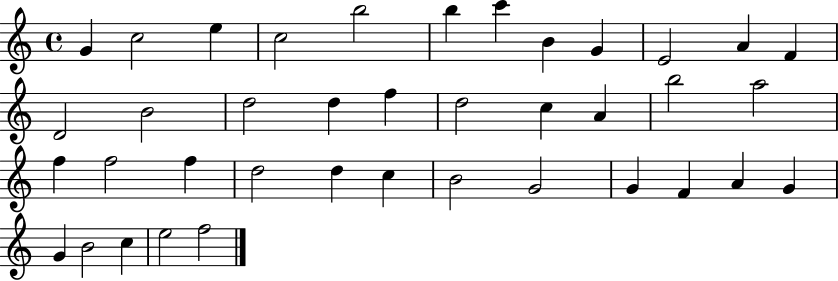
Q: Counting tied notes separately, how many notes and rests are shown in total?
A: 39